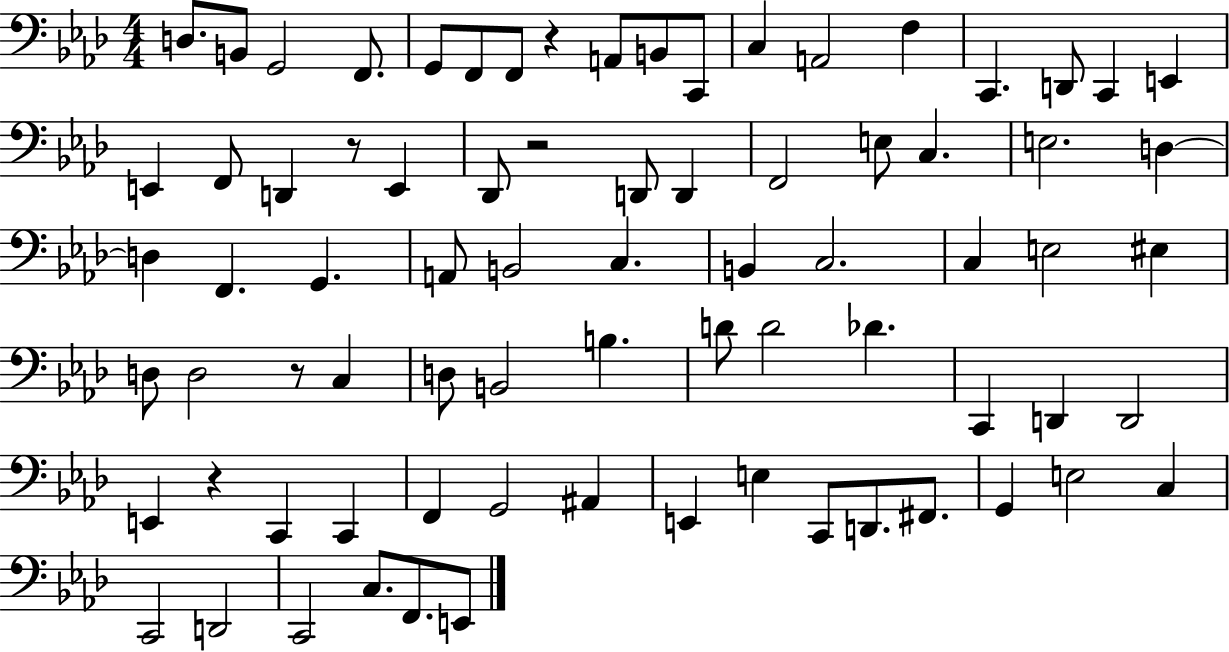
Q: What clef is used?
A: bass